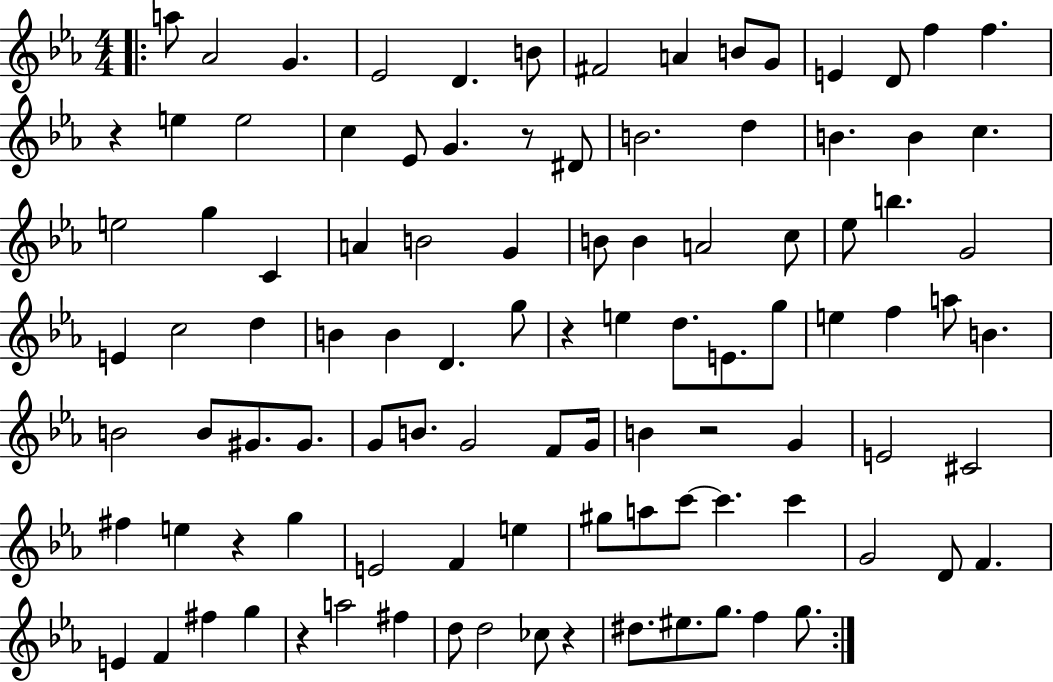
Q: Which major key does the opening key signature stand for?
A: Eb major